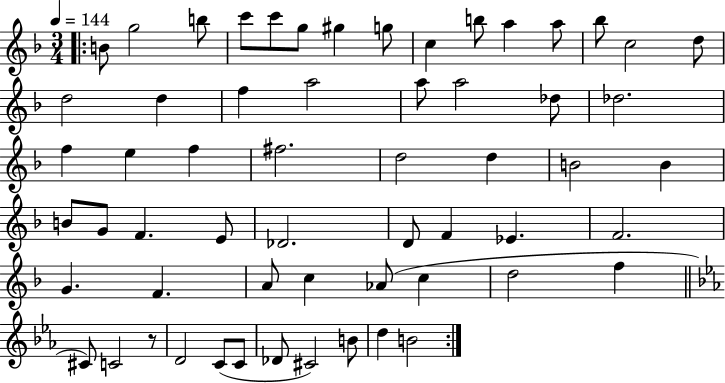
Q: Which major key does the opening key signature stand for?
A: F major